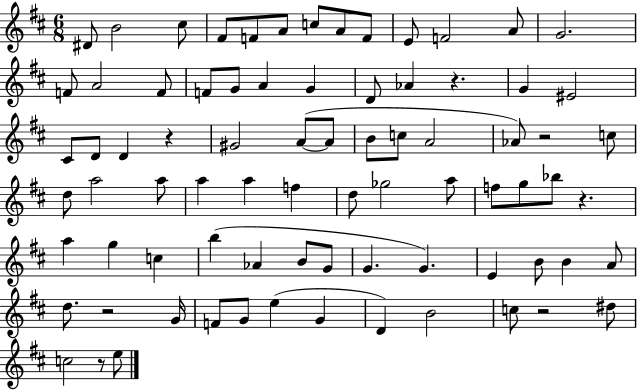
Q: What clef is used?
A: treble